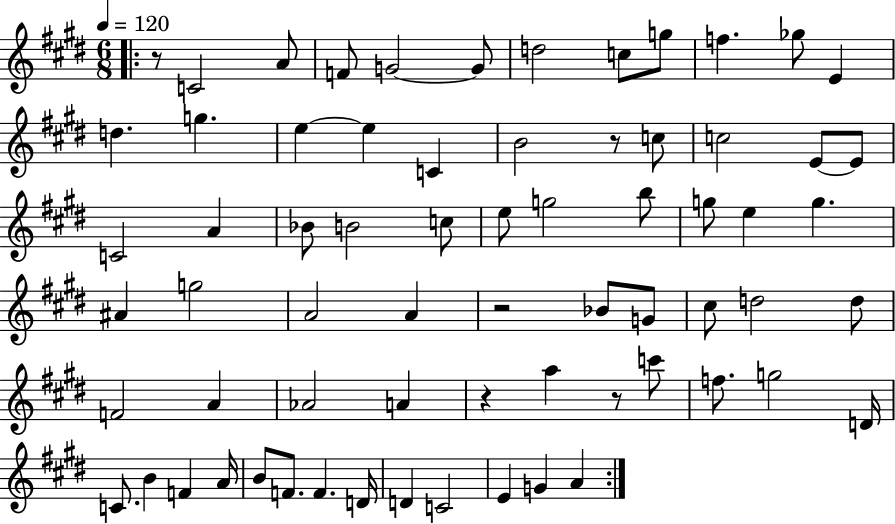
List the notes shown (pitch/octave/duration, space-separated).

R/e C4/h A4/e F4/e G4/h G4/e D5/h C5/e G5/e F5/q. Gb5/e E4/q D5/q. G5/q. E5/q E5/q C4/q B4/h R/e C5/e C5/h E4/e E4/e C4/h A4/q Bb4/e B4/h C5/e E5/e G5/h B5/e G5/e E5/q G5/q. A#4/q G5/h A4/h A4/q R/h Bb4/e G4/e C#5/e D5/h D5/e F4/h A4/q Ab4/h A4/q R/q A5/q R/e C6/e F5/e. G5/h D4/s C4/e. B4/q F4/q A4/s B4/e F4/e. F4/q. D4/s D4/q C4/h E4/q G4/q A4/q